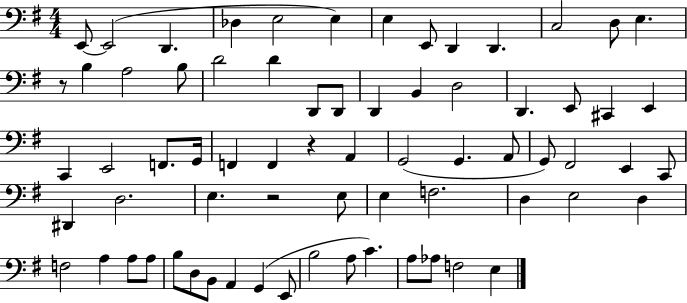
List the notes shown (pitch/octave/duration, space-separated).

E2/e E2/h D2/q. Db3/q E3/h E3/q E3/q E2/e D2/q D2/q. C3/h D3/e E3/q. R/e B3/q A3/h B3/e D4/h D4/q D2/e D2/e D2/q B2/q D3/h D2/q. E2/e C#2/q E2/q C2/q E2/h F2/e. G2/s F2/q F2/q R/q A2/q G2/h G2/q. A2/e G2/e F#2/h E2/q C2/e D#2/q D3/h. E3/q. R/h E3/e E3/q F3/h. D3/q E3/h D3/q F3/h A3/q A3/e A3/e B3/e D3/e B2/e A2/q G2/q E2/e B3/h A3/e C4/q. A3/e Ab3/e F3/h E3/q